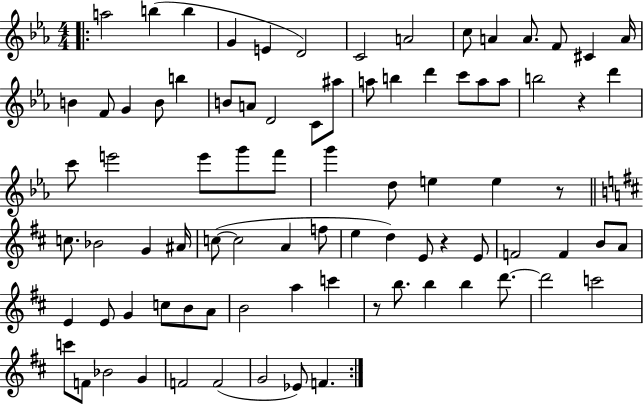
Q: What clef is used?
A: treble